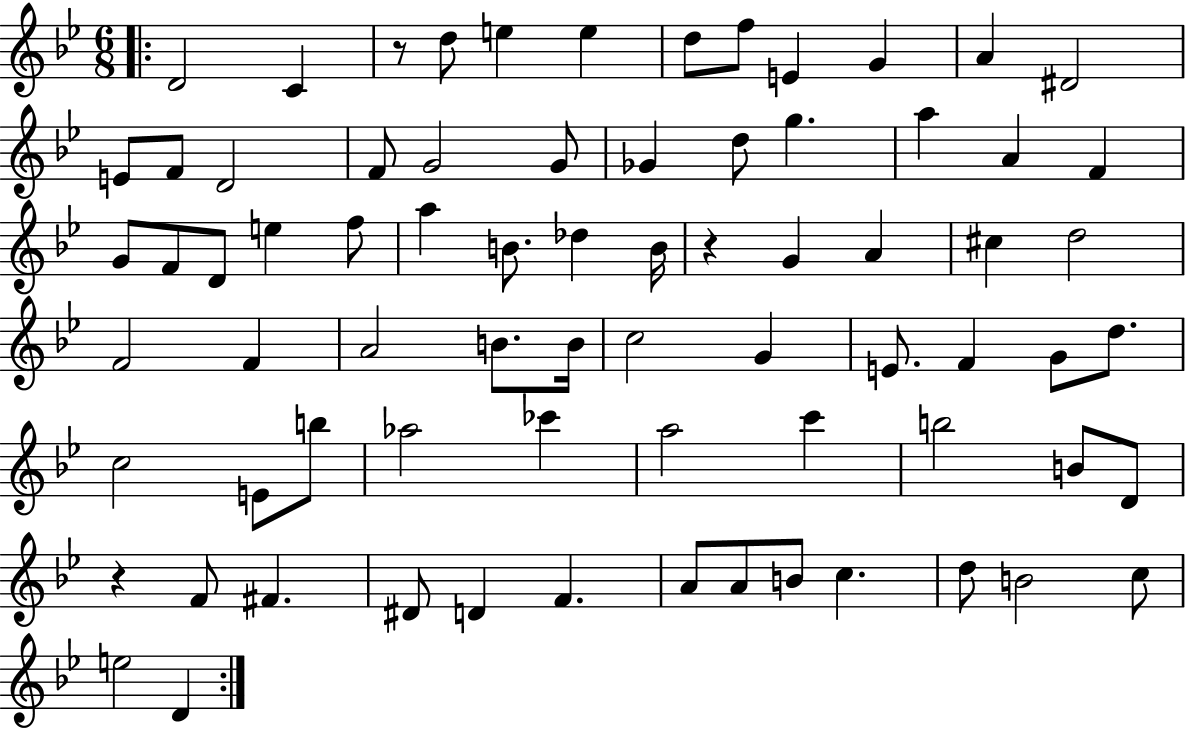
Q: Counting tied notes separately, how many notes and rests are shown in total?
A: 74